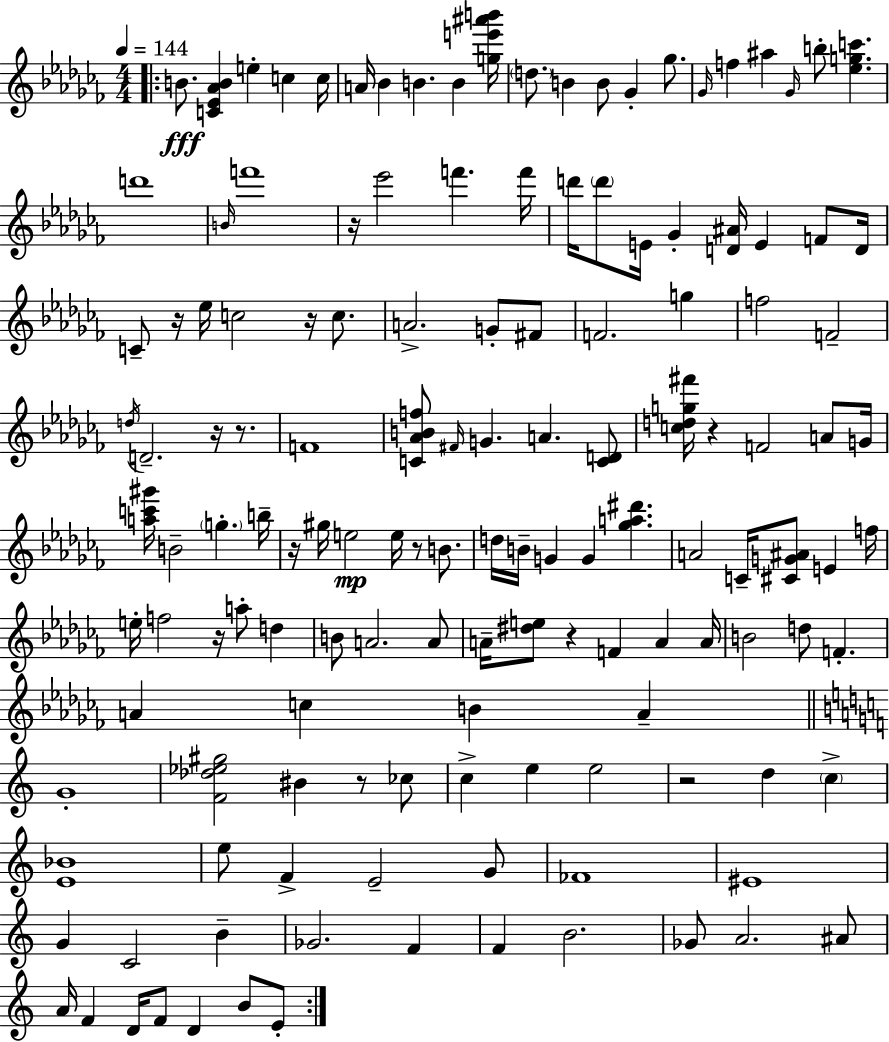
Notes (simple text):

B4/e. [C4,Eb4,Ab4,B4]/q E5/q C5/q C5/s A4/s Bb4/q B4/q. B4/q [G5,E6,A#6,B6]/s D5/e. B4/q B4/e Gb4/q Gb5/e. {Gb4/s} F5/q A#5/q {Gb4/s} B5/e [Eb5,G5,C6]/q. D6/w {B4/s} F6/w R/s Eb6/h F6/q. F6/s D6/s D6/e E4/s Gb4/q [D4,A#4]/s E4/q F4/e D4/s C4/e R/s Eb5/s C5/h R/s C5/e. A4/h. G4/e F#4/e F4/h. G5/q F5/h F4/h {D5/s} D4/h. R/s R/e. F4/w [C4,Ab4,B4,F5]/e {F#4/s} G4/q. A4/q. [C4,D4]/e [C5,D5,G5,F#6]/s R/q F4/h A4/e G4/s [A5,C6,G#6]/s B4/h G5/q. B5/s R/s G#5/s E5/h E5/s R/e B4/e. D5/s B4/s G4/q G4/q [Gb5,A5,D#6]/q. A4/h C4/s [C#4,G4,A#4]/e E4/q F5/s E5/s F5/h R/s A5/e D5/q B4/e A4/h. A4/e A4/s [D#5,E5]/e R/q F4/q A4/q A4/s B4/h D5/e F4/q. A4/q C5/q B4/q A4/q G4/w [F4,Db5,Eb5,G#5]/h B#4/q R/e Cb5/e C5/q E5/q E5/h R/h D5/q C5/q [E4,Bb4]/w E5/e F4/q E4/h G4/e Fb4/w E#4/w G4/q C4/h B4/q Gb4/h. F4/q F4/q B4/h. Gb4/e A4/h. A#4/e A4/s F4/q D4/s F4/e D4/q B4/e E4/e